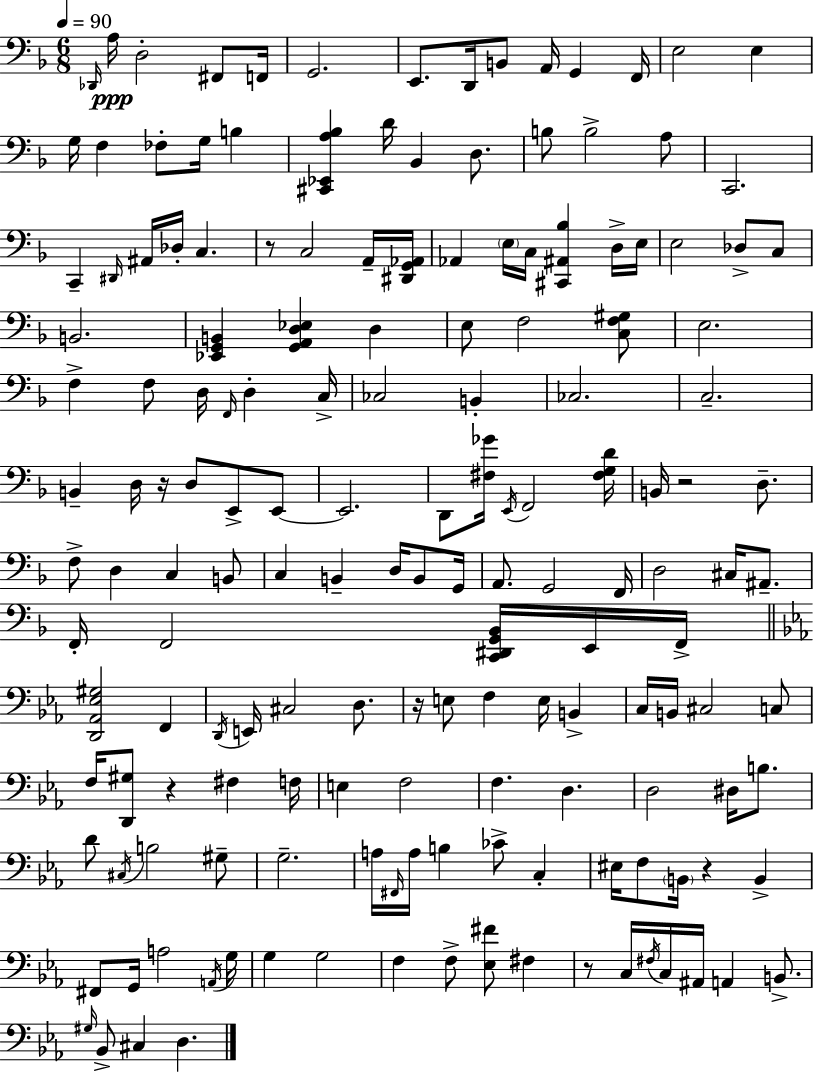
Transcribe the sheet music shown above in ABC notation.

X:1
T:
M:6/8
L:1/8
Q:1/4=90
K:Dm clef=bass
{_D,,/2} !ppp!A,/2 .=D,4 ^F,, =F,,/2 | G,,6 | E,,3/2 D,,/2 =B,, A,,/2 G,,2 F,,/2 | E,4 E,2 |
G,/2 F,2 ._F, G,/2 =B,2 | [^C,,_E,,A,B,]2 D/2 B,,2 D,3/2 | =B, !accent!=B,4 A, | C,,6 |
!tenuto!C,,2 {^D,,/2} ^A,,/2 ._D,/2 C,3 | z C,4 !tenuto!A,,/2 [^D,,G,,_A,,]/2 | _A,,2 E,/2 C,/2 [^C,,^A,,B,]2 !accent!D,/2 E,/2 | E,4 !accent!_D, C, |
=B,,6 | [_E,,G,,=B,,]2 [G,,A,,D,_E,]2 D,2 | E, F,4 [C,F,^G,] | E,6 |
!accent!F,2 F, D,/2 {F,,/2} .D,2 !accent!C,/2 | _C,4 .=B,,2 | _C,6 | !tenuto!C,6 |
!tenuto!=B,,2 D,/2 z/2 D, !accent!E,, E,,- | E,,6 | D,, [^F,_G]/2 {/E,,/2} =F,,4 [^F,=G,D]/2 | =B,,/2 z4 !tenuto!D,3/2 |
!accent!F, D,2 C,2 =B,, | C,2 !tenuto!=B,,2 D,/2 =B,, G,,/2 | A,,3/2 G,,4 F,,/2 | D,4 ^C,/2 !tenuto!^A,,3/2 |
.F,,/2 F,,4 [C,,^D,,G,,B,,]/2 E,,/2 !accent!F,,/2 ||
K:Cm clef=bass
[D,,A,,E,^G,]4 F,,2 | {/D,,/2} =E,,/2 ^C,4 D,3/2 | z/2 =E, F,2 =E,/2 !accent!=B,,2 | C,/2 =B,,/2 ^C,4 =C, |
F,/2 [D,,^G,] z2 ^F,2 =F,/2 | =E,2 F,4 | F,3 D,3 | D,4 ^D,/2 =B,3/2 |
D {/^C,/2} =B,4 !tenuto!^G, | !tenuto!G,6 | =A,/2 {^F,,/2} =A,/2 =B,2 !accent!_C .=C,2 | ^E,/2 F, =B,,/2 z2 !accent!=B,,2 |
^F,, G,,/2 =A,4 {/=A,,/2} G,/2 | G,2 G,4 | F,2 !accent!F, [E,^F] ^F,2 | z C,/2 {/^F,/2} C,/2 ^A,,/2 =A,,2 !accent!=B,,3/2 |
{^G,/2} !accent!B,, ^C,2 D,3 |]